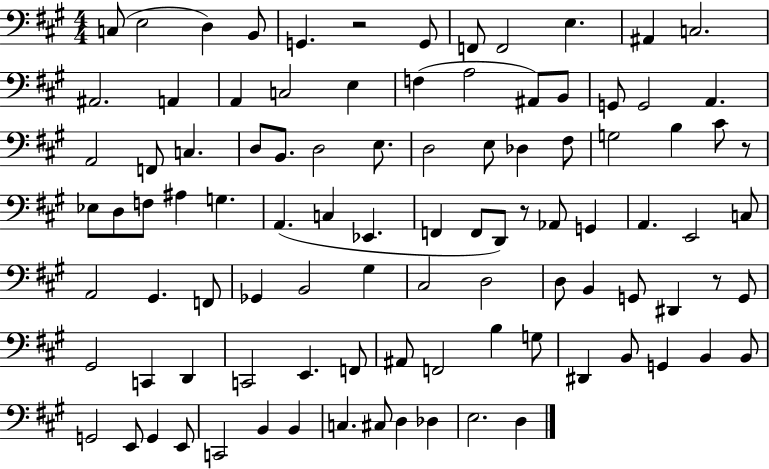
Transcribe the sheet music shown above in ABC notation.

X:1
T:
M:4/4
L:1/8
K:A clef=bass
(=C, E,4 D,2) B,, | =G,,3 z4 =G,, | =F,, =F,,4 E,3 | ^A,,2 =C,6 |
^A,,6 =A,,2 | A,,2 =C,4 E,2 | (=F,2 A,4 ^A,,) B,, | =G,, =G,,4 A,,3 |
A,,4 =F,, =C,3 | D, B,,3/2 D,4 E,3/2 | D,4 E, _D,2 F, | =G,4 B,2 C z |
_E, D, =F, ^A,2 =G,3 | (A,,3 =C,2 _E,,3 | =F,,2 =F,, D,,) z _A,, =G,,2 | A,,3 E,,4 =C, |
A,,4 G,,3 =F,, | _G,,2 B,,4 ^G,2 | C,4 D,4 | D, B,,2 =G,, ^D,,2 z =G,, |
G,,4 =C,,2 D,,2 | =C,,4 E,,3 =F,, | ^A,, =F,,4 B,2 =G, | ^D,,2 B,, =G,,2 B,,2 B,, |
=G,,4 E,, =G,,2 E,, | =C,,4 B,,2 B,,2 | =C,3 ^C, D,2 _D,2 | E,6 D,2 |]